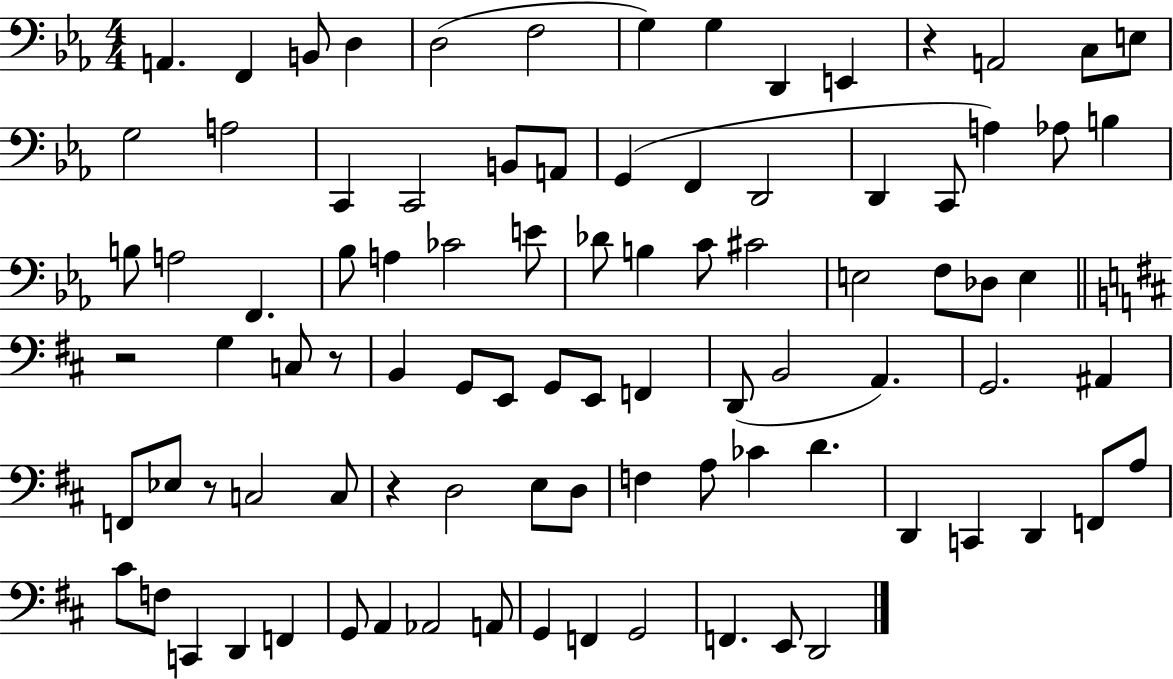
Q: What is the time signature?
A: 4/4